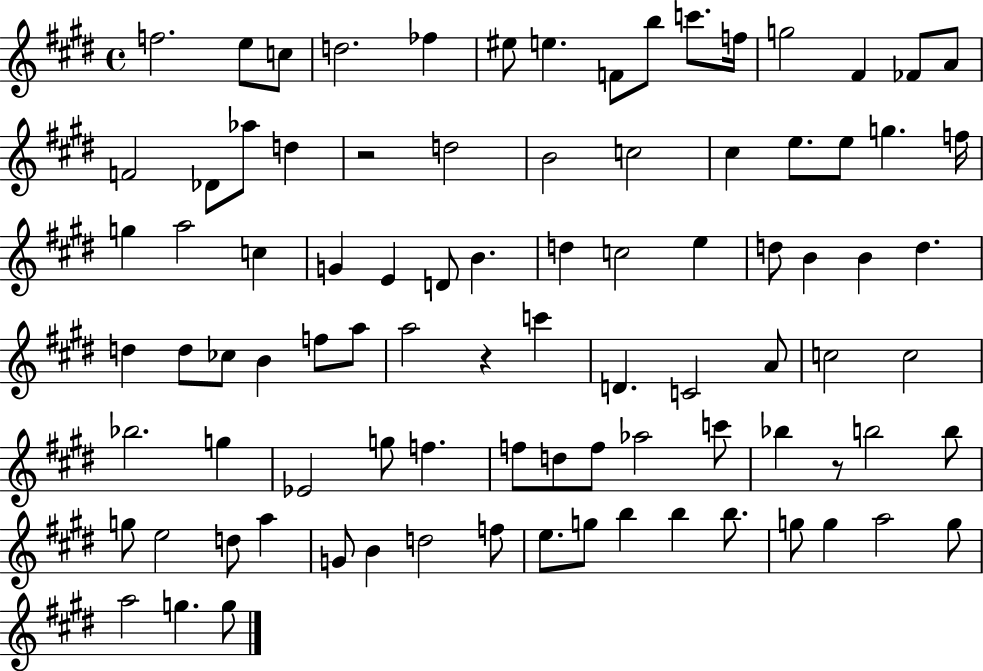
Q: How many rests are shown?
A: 3